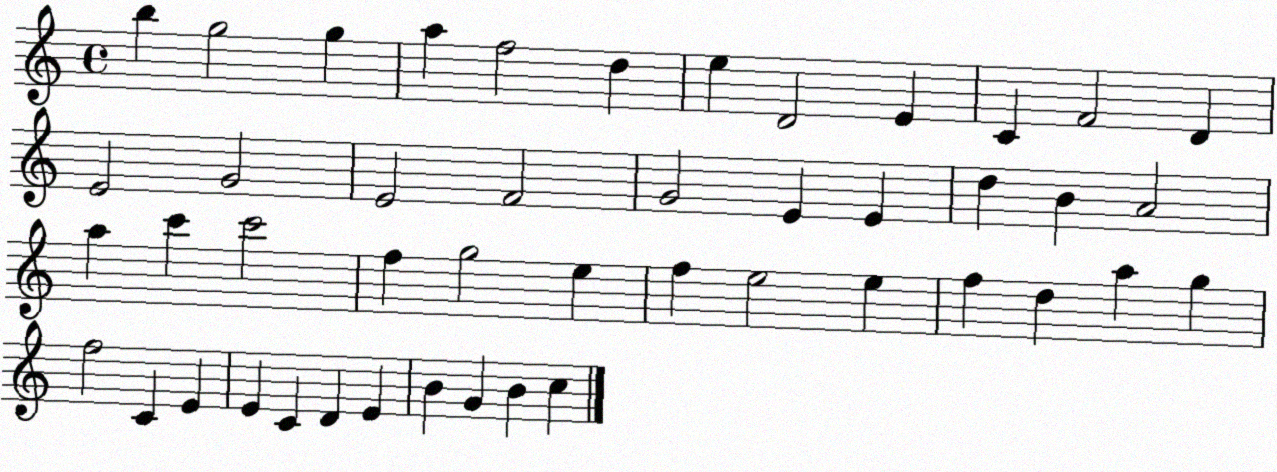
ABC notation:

X:1
T:
M:C
L:1/8
K:C
b2 g4 g2 | a2 f4 d2 | e2 D4 E2 | C2 F4 D2 |
E4 G4 | E4 F4 | G4 E2 E2 | d2 B2 A4 |
a2 c'2 c'4 | f2 g4 e2 | f2 e4 e2 | f2 d2 a2 g2 |
f4 C2 E2 | E2 C2 D2 E2 | B2 G2 B2 c2 |]